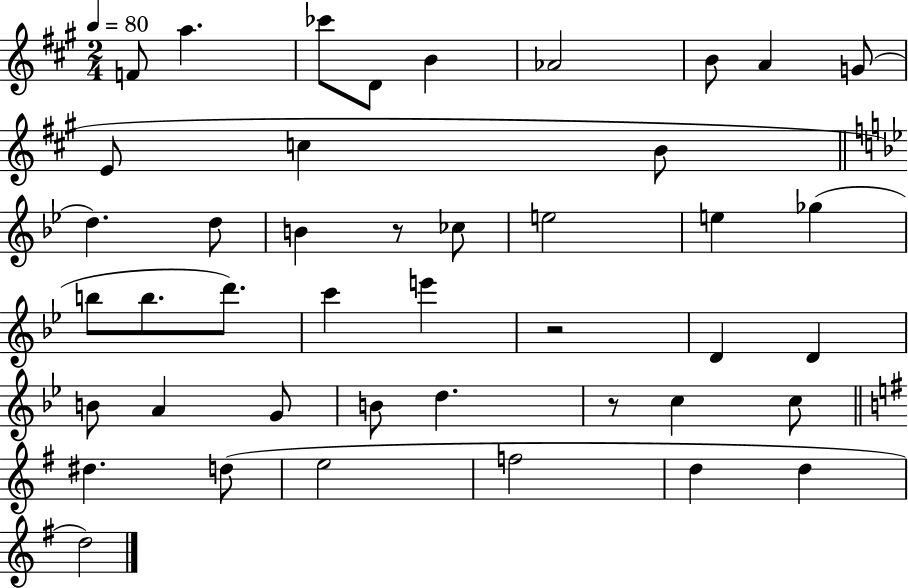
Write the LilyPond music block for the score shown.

{
  \clef treble
  \numericTimeSignature
  \time 2/4
  \key a \major
  \tempo 4 = 80
  f'8 a''4. | ces'''8 d'8 b'4 | aes'2 | b'8 a'4 g'8( | \break e'8 c''4 b'8 | \bar "||" \break \key bes \major d''4.) d''8 | b'4 r8 ces''8 | e''2 | e''4 ges''4( | \break b''8 b''8. d'''8.) | c'''4 e'''4 | r2 | d'4 d'4 | \break b'8 a'4 g'8 | b'8 d''4. | r8 c''4 c''8 | \bar "||" \break \key g \major dis''4. d''8( | e''2 | f''2 | d''4 d''4 | \break d''2) | \bar "|."
}